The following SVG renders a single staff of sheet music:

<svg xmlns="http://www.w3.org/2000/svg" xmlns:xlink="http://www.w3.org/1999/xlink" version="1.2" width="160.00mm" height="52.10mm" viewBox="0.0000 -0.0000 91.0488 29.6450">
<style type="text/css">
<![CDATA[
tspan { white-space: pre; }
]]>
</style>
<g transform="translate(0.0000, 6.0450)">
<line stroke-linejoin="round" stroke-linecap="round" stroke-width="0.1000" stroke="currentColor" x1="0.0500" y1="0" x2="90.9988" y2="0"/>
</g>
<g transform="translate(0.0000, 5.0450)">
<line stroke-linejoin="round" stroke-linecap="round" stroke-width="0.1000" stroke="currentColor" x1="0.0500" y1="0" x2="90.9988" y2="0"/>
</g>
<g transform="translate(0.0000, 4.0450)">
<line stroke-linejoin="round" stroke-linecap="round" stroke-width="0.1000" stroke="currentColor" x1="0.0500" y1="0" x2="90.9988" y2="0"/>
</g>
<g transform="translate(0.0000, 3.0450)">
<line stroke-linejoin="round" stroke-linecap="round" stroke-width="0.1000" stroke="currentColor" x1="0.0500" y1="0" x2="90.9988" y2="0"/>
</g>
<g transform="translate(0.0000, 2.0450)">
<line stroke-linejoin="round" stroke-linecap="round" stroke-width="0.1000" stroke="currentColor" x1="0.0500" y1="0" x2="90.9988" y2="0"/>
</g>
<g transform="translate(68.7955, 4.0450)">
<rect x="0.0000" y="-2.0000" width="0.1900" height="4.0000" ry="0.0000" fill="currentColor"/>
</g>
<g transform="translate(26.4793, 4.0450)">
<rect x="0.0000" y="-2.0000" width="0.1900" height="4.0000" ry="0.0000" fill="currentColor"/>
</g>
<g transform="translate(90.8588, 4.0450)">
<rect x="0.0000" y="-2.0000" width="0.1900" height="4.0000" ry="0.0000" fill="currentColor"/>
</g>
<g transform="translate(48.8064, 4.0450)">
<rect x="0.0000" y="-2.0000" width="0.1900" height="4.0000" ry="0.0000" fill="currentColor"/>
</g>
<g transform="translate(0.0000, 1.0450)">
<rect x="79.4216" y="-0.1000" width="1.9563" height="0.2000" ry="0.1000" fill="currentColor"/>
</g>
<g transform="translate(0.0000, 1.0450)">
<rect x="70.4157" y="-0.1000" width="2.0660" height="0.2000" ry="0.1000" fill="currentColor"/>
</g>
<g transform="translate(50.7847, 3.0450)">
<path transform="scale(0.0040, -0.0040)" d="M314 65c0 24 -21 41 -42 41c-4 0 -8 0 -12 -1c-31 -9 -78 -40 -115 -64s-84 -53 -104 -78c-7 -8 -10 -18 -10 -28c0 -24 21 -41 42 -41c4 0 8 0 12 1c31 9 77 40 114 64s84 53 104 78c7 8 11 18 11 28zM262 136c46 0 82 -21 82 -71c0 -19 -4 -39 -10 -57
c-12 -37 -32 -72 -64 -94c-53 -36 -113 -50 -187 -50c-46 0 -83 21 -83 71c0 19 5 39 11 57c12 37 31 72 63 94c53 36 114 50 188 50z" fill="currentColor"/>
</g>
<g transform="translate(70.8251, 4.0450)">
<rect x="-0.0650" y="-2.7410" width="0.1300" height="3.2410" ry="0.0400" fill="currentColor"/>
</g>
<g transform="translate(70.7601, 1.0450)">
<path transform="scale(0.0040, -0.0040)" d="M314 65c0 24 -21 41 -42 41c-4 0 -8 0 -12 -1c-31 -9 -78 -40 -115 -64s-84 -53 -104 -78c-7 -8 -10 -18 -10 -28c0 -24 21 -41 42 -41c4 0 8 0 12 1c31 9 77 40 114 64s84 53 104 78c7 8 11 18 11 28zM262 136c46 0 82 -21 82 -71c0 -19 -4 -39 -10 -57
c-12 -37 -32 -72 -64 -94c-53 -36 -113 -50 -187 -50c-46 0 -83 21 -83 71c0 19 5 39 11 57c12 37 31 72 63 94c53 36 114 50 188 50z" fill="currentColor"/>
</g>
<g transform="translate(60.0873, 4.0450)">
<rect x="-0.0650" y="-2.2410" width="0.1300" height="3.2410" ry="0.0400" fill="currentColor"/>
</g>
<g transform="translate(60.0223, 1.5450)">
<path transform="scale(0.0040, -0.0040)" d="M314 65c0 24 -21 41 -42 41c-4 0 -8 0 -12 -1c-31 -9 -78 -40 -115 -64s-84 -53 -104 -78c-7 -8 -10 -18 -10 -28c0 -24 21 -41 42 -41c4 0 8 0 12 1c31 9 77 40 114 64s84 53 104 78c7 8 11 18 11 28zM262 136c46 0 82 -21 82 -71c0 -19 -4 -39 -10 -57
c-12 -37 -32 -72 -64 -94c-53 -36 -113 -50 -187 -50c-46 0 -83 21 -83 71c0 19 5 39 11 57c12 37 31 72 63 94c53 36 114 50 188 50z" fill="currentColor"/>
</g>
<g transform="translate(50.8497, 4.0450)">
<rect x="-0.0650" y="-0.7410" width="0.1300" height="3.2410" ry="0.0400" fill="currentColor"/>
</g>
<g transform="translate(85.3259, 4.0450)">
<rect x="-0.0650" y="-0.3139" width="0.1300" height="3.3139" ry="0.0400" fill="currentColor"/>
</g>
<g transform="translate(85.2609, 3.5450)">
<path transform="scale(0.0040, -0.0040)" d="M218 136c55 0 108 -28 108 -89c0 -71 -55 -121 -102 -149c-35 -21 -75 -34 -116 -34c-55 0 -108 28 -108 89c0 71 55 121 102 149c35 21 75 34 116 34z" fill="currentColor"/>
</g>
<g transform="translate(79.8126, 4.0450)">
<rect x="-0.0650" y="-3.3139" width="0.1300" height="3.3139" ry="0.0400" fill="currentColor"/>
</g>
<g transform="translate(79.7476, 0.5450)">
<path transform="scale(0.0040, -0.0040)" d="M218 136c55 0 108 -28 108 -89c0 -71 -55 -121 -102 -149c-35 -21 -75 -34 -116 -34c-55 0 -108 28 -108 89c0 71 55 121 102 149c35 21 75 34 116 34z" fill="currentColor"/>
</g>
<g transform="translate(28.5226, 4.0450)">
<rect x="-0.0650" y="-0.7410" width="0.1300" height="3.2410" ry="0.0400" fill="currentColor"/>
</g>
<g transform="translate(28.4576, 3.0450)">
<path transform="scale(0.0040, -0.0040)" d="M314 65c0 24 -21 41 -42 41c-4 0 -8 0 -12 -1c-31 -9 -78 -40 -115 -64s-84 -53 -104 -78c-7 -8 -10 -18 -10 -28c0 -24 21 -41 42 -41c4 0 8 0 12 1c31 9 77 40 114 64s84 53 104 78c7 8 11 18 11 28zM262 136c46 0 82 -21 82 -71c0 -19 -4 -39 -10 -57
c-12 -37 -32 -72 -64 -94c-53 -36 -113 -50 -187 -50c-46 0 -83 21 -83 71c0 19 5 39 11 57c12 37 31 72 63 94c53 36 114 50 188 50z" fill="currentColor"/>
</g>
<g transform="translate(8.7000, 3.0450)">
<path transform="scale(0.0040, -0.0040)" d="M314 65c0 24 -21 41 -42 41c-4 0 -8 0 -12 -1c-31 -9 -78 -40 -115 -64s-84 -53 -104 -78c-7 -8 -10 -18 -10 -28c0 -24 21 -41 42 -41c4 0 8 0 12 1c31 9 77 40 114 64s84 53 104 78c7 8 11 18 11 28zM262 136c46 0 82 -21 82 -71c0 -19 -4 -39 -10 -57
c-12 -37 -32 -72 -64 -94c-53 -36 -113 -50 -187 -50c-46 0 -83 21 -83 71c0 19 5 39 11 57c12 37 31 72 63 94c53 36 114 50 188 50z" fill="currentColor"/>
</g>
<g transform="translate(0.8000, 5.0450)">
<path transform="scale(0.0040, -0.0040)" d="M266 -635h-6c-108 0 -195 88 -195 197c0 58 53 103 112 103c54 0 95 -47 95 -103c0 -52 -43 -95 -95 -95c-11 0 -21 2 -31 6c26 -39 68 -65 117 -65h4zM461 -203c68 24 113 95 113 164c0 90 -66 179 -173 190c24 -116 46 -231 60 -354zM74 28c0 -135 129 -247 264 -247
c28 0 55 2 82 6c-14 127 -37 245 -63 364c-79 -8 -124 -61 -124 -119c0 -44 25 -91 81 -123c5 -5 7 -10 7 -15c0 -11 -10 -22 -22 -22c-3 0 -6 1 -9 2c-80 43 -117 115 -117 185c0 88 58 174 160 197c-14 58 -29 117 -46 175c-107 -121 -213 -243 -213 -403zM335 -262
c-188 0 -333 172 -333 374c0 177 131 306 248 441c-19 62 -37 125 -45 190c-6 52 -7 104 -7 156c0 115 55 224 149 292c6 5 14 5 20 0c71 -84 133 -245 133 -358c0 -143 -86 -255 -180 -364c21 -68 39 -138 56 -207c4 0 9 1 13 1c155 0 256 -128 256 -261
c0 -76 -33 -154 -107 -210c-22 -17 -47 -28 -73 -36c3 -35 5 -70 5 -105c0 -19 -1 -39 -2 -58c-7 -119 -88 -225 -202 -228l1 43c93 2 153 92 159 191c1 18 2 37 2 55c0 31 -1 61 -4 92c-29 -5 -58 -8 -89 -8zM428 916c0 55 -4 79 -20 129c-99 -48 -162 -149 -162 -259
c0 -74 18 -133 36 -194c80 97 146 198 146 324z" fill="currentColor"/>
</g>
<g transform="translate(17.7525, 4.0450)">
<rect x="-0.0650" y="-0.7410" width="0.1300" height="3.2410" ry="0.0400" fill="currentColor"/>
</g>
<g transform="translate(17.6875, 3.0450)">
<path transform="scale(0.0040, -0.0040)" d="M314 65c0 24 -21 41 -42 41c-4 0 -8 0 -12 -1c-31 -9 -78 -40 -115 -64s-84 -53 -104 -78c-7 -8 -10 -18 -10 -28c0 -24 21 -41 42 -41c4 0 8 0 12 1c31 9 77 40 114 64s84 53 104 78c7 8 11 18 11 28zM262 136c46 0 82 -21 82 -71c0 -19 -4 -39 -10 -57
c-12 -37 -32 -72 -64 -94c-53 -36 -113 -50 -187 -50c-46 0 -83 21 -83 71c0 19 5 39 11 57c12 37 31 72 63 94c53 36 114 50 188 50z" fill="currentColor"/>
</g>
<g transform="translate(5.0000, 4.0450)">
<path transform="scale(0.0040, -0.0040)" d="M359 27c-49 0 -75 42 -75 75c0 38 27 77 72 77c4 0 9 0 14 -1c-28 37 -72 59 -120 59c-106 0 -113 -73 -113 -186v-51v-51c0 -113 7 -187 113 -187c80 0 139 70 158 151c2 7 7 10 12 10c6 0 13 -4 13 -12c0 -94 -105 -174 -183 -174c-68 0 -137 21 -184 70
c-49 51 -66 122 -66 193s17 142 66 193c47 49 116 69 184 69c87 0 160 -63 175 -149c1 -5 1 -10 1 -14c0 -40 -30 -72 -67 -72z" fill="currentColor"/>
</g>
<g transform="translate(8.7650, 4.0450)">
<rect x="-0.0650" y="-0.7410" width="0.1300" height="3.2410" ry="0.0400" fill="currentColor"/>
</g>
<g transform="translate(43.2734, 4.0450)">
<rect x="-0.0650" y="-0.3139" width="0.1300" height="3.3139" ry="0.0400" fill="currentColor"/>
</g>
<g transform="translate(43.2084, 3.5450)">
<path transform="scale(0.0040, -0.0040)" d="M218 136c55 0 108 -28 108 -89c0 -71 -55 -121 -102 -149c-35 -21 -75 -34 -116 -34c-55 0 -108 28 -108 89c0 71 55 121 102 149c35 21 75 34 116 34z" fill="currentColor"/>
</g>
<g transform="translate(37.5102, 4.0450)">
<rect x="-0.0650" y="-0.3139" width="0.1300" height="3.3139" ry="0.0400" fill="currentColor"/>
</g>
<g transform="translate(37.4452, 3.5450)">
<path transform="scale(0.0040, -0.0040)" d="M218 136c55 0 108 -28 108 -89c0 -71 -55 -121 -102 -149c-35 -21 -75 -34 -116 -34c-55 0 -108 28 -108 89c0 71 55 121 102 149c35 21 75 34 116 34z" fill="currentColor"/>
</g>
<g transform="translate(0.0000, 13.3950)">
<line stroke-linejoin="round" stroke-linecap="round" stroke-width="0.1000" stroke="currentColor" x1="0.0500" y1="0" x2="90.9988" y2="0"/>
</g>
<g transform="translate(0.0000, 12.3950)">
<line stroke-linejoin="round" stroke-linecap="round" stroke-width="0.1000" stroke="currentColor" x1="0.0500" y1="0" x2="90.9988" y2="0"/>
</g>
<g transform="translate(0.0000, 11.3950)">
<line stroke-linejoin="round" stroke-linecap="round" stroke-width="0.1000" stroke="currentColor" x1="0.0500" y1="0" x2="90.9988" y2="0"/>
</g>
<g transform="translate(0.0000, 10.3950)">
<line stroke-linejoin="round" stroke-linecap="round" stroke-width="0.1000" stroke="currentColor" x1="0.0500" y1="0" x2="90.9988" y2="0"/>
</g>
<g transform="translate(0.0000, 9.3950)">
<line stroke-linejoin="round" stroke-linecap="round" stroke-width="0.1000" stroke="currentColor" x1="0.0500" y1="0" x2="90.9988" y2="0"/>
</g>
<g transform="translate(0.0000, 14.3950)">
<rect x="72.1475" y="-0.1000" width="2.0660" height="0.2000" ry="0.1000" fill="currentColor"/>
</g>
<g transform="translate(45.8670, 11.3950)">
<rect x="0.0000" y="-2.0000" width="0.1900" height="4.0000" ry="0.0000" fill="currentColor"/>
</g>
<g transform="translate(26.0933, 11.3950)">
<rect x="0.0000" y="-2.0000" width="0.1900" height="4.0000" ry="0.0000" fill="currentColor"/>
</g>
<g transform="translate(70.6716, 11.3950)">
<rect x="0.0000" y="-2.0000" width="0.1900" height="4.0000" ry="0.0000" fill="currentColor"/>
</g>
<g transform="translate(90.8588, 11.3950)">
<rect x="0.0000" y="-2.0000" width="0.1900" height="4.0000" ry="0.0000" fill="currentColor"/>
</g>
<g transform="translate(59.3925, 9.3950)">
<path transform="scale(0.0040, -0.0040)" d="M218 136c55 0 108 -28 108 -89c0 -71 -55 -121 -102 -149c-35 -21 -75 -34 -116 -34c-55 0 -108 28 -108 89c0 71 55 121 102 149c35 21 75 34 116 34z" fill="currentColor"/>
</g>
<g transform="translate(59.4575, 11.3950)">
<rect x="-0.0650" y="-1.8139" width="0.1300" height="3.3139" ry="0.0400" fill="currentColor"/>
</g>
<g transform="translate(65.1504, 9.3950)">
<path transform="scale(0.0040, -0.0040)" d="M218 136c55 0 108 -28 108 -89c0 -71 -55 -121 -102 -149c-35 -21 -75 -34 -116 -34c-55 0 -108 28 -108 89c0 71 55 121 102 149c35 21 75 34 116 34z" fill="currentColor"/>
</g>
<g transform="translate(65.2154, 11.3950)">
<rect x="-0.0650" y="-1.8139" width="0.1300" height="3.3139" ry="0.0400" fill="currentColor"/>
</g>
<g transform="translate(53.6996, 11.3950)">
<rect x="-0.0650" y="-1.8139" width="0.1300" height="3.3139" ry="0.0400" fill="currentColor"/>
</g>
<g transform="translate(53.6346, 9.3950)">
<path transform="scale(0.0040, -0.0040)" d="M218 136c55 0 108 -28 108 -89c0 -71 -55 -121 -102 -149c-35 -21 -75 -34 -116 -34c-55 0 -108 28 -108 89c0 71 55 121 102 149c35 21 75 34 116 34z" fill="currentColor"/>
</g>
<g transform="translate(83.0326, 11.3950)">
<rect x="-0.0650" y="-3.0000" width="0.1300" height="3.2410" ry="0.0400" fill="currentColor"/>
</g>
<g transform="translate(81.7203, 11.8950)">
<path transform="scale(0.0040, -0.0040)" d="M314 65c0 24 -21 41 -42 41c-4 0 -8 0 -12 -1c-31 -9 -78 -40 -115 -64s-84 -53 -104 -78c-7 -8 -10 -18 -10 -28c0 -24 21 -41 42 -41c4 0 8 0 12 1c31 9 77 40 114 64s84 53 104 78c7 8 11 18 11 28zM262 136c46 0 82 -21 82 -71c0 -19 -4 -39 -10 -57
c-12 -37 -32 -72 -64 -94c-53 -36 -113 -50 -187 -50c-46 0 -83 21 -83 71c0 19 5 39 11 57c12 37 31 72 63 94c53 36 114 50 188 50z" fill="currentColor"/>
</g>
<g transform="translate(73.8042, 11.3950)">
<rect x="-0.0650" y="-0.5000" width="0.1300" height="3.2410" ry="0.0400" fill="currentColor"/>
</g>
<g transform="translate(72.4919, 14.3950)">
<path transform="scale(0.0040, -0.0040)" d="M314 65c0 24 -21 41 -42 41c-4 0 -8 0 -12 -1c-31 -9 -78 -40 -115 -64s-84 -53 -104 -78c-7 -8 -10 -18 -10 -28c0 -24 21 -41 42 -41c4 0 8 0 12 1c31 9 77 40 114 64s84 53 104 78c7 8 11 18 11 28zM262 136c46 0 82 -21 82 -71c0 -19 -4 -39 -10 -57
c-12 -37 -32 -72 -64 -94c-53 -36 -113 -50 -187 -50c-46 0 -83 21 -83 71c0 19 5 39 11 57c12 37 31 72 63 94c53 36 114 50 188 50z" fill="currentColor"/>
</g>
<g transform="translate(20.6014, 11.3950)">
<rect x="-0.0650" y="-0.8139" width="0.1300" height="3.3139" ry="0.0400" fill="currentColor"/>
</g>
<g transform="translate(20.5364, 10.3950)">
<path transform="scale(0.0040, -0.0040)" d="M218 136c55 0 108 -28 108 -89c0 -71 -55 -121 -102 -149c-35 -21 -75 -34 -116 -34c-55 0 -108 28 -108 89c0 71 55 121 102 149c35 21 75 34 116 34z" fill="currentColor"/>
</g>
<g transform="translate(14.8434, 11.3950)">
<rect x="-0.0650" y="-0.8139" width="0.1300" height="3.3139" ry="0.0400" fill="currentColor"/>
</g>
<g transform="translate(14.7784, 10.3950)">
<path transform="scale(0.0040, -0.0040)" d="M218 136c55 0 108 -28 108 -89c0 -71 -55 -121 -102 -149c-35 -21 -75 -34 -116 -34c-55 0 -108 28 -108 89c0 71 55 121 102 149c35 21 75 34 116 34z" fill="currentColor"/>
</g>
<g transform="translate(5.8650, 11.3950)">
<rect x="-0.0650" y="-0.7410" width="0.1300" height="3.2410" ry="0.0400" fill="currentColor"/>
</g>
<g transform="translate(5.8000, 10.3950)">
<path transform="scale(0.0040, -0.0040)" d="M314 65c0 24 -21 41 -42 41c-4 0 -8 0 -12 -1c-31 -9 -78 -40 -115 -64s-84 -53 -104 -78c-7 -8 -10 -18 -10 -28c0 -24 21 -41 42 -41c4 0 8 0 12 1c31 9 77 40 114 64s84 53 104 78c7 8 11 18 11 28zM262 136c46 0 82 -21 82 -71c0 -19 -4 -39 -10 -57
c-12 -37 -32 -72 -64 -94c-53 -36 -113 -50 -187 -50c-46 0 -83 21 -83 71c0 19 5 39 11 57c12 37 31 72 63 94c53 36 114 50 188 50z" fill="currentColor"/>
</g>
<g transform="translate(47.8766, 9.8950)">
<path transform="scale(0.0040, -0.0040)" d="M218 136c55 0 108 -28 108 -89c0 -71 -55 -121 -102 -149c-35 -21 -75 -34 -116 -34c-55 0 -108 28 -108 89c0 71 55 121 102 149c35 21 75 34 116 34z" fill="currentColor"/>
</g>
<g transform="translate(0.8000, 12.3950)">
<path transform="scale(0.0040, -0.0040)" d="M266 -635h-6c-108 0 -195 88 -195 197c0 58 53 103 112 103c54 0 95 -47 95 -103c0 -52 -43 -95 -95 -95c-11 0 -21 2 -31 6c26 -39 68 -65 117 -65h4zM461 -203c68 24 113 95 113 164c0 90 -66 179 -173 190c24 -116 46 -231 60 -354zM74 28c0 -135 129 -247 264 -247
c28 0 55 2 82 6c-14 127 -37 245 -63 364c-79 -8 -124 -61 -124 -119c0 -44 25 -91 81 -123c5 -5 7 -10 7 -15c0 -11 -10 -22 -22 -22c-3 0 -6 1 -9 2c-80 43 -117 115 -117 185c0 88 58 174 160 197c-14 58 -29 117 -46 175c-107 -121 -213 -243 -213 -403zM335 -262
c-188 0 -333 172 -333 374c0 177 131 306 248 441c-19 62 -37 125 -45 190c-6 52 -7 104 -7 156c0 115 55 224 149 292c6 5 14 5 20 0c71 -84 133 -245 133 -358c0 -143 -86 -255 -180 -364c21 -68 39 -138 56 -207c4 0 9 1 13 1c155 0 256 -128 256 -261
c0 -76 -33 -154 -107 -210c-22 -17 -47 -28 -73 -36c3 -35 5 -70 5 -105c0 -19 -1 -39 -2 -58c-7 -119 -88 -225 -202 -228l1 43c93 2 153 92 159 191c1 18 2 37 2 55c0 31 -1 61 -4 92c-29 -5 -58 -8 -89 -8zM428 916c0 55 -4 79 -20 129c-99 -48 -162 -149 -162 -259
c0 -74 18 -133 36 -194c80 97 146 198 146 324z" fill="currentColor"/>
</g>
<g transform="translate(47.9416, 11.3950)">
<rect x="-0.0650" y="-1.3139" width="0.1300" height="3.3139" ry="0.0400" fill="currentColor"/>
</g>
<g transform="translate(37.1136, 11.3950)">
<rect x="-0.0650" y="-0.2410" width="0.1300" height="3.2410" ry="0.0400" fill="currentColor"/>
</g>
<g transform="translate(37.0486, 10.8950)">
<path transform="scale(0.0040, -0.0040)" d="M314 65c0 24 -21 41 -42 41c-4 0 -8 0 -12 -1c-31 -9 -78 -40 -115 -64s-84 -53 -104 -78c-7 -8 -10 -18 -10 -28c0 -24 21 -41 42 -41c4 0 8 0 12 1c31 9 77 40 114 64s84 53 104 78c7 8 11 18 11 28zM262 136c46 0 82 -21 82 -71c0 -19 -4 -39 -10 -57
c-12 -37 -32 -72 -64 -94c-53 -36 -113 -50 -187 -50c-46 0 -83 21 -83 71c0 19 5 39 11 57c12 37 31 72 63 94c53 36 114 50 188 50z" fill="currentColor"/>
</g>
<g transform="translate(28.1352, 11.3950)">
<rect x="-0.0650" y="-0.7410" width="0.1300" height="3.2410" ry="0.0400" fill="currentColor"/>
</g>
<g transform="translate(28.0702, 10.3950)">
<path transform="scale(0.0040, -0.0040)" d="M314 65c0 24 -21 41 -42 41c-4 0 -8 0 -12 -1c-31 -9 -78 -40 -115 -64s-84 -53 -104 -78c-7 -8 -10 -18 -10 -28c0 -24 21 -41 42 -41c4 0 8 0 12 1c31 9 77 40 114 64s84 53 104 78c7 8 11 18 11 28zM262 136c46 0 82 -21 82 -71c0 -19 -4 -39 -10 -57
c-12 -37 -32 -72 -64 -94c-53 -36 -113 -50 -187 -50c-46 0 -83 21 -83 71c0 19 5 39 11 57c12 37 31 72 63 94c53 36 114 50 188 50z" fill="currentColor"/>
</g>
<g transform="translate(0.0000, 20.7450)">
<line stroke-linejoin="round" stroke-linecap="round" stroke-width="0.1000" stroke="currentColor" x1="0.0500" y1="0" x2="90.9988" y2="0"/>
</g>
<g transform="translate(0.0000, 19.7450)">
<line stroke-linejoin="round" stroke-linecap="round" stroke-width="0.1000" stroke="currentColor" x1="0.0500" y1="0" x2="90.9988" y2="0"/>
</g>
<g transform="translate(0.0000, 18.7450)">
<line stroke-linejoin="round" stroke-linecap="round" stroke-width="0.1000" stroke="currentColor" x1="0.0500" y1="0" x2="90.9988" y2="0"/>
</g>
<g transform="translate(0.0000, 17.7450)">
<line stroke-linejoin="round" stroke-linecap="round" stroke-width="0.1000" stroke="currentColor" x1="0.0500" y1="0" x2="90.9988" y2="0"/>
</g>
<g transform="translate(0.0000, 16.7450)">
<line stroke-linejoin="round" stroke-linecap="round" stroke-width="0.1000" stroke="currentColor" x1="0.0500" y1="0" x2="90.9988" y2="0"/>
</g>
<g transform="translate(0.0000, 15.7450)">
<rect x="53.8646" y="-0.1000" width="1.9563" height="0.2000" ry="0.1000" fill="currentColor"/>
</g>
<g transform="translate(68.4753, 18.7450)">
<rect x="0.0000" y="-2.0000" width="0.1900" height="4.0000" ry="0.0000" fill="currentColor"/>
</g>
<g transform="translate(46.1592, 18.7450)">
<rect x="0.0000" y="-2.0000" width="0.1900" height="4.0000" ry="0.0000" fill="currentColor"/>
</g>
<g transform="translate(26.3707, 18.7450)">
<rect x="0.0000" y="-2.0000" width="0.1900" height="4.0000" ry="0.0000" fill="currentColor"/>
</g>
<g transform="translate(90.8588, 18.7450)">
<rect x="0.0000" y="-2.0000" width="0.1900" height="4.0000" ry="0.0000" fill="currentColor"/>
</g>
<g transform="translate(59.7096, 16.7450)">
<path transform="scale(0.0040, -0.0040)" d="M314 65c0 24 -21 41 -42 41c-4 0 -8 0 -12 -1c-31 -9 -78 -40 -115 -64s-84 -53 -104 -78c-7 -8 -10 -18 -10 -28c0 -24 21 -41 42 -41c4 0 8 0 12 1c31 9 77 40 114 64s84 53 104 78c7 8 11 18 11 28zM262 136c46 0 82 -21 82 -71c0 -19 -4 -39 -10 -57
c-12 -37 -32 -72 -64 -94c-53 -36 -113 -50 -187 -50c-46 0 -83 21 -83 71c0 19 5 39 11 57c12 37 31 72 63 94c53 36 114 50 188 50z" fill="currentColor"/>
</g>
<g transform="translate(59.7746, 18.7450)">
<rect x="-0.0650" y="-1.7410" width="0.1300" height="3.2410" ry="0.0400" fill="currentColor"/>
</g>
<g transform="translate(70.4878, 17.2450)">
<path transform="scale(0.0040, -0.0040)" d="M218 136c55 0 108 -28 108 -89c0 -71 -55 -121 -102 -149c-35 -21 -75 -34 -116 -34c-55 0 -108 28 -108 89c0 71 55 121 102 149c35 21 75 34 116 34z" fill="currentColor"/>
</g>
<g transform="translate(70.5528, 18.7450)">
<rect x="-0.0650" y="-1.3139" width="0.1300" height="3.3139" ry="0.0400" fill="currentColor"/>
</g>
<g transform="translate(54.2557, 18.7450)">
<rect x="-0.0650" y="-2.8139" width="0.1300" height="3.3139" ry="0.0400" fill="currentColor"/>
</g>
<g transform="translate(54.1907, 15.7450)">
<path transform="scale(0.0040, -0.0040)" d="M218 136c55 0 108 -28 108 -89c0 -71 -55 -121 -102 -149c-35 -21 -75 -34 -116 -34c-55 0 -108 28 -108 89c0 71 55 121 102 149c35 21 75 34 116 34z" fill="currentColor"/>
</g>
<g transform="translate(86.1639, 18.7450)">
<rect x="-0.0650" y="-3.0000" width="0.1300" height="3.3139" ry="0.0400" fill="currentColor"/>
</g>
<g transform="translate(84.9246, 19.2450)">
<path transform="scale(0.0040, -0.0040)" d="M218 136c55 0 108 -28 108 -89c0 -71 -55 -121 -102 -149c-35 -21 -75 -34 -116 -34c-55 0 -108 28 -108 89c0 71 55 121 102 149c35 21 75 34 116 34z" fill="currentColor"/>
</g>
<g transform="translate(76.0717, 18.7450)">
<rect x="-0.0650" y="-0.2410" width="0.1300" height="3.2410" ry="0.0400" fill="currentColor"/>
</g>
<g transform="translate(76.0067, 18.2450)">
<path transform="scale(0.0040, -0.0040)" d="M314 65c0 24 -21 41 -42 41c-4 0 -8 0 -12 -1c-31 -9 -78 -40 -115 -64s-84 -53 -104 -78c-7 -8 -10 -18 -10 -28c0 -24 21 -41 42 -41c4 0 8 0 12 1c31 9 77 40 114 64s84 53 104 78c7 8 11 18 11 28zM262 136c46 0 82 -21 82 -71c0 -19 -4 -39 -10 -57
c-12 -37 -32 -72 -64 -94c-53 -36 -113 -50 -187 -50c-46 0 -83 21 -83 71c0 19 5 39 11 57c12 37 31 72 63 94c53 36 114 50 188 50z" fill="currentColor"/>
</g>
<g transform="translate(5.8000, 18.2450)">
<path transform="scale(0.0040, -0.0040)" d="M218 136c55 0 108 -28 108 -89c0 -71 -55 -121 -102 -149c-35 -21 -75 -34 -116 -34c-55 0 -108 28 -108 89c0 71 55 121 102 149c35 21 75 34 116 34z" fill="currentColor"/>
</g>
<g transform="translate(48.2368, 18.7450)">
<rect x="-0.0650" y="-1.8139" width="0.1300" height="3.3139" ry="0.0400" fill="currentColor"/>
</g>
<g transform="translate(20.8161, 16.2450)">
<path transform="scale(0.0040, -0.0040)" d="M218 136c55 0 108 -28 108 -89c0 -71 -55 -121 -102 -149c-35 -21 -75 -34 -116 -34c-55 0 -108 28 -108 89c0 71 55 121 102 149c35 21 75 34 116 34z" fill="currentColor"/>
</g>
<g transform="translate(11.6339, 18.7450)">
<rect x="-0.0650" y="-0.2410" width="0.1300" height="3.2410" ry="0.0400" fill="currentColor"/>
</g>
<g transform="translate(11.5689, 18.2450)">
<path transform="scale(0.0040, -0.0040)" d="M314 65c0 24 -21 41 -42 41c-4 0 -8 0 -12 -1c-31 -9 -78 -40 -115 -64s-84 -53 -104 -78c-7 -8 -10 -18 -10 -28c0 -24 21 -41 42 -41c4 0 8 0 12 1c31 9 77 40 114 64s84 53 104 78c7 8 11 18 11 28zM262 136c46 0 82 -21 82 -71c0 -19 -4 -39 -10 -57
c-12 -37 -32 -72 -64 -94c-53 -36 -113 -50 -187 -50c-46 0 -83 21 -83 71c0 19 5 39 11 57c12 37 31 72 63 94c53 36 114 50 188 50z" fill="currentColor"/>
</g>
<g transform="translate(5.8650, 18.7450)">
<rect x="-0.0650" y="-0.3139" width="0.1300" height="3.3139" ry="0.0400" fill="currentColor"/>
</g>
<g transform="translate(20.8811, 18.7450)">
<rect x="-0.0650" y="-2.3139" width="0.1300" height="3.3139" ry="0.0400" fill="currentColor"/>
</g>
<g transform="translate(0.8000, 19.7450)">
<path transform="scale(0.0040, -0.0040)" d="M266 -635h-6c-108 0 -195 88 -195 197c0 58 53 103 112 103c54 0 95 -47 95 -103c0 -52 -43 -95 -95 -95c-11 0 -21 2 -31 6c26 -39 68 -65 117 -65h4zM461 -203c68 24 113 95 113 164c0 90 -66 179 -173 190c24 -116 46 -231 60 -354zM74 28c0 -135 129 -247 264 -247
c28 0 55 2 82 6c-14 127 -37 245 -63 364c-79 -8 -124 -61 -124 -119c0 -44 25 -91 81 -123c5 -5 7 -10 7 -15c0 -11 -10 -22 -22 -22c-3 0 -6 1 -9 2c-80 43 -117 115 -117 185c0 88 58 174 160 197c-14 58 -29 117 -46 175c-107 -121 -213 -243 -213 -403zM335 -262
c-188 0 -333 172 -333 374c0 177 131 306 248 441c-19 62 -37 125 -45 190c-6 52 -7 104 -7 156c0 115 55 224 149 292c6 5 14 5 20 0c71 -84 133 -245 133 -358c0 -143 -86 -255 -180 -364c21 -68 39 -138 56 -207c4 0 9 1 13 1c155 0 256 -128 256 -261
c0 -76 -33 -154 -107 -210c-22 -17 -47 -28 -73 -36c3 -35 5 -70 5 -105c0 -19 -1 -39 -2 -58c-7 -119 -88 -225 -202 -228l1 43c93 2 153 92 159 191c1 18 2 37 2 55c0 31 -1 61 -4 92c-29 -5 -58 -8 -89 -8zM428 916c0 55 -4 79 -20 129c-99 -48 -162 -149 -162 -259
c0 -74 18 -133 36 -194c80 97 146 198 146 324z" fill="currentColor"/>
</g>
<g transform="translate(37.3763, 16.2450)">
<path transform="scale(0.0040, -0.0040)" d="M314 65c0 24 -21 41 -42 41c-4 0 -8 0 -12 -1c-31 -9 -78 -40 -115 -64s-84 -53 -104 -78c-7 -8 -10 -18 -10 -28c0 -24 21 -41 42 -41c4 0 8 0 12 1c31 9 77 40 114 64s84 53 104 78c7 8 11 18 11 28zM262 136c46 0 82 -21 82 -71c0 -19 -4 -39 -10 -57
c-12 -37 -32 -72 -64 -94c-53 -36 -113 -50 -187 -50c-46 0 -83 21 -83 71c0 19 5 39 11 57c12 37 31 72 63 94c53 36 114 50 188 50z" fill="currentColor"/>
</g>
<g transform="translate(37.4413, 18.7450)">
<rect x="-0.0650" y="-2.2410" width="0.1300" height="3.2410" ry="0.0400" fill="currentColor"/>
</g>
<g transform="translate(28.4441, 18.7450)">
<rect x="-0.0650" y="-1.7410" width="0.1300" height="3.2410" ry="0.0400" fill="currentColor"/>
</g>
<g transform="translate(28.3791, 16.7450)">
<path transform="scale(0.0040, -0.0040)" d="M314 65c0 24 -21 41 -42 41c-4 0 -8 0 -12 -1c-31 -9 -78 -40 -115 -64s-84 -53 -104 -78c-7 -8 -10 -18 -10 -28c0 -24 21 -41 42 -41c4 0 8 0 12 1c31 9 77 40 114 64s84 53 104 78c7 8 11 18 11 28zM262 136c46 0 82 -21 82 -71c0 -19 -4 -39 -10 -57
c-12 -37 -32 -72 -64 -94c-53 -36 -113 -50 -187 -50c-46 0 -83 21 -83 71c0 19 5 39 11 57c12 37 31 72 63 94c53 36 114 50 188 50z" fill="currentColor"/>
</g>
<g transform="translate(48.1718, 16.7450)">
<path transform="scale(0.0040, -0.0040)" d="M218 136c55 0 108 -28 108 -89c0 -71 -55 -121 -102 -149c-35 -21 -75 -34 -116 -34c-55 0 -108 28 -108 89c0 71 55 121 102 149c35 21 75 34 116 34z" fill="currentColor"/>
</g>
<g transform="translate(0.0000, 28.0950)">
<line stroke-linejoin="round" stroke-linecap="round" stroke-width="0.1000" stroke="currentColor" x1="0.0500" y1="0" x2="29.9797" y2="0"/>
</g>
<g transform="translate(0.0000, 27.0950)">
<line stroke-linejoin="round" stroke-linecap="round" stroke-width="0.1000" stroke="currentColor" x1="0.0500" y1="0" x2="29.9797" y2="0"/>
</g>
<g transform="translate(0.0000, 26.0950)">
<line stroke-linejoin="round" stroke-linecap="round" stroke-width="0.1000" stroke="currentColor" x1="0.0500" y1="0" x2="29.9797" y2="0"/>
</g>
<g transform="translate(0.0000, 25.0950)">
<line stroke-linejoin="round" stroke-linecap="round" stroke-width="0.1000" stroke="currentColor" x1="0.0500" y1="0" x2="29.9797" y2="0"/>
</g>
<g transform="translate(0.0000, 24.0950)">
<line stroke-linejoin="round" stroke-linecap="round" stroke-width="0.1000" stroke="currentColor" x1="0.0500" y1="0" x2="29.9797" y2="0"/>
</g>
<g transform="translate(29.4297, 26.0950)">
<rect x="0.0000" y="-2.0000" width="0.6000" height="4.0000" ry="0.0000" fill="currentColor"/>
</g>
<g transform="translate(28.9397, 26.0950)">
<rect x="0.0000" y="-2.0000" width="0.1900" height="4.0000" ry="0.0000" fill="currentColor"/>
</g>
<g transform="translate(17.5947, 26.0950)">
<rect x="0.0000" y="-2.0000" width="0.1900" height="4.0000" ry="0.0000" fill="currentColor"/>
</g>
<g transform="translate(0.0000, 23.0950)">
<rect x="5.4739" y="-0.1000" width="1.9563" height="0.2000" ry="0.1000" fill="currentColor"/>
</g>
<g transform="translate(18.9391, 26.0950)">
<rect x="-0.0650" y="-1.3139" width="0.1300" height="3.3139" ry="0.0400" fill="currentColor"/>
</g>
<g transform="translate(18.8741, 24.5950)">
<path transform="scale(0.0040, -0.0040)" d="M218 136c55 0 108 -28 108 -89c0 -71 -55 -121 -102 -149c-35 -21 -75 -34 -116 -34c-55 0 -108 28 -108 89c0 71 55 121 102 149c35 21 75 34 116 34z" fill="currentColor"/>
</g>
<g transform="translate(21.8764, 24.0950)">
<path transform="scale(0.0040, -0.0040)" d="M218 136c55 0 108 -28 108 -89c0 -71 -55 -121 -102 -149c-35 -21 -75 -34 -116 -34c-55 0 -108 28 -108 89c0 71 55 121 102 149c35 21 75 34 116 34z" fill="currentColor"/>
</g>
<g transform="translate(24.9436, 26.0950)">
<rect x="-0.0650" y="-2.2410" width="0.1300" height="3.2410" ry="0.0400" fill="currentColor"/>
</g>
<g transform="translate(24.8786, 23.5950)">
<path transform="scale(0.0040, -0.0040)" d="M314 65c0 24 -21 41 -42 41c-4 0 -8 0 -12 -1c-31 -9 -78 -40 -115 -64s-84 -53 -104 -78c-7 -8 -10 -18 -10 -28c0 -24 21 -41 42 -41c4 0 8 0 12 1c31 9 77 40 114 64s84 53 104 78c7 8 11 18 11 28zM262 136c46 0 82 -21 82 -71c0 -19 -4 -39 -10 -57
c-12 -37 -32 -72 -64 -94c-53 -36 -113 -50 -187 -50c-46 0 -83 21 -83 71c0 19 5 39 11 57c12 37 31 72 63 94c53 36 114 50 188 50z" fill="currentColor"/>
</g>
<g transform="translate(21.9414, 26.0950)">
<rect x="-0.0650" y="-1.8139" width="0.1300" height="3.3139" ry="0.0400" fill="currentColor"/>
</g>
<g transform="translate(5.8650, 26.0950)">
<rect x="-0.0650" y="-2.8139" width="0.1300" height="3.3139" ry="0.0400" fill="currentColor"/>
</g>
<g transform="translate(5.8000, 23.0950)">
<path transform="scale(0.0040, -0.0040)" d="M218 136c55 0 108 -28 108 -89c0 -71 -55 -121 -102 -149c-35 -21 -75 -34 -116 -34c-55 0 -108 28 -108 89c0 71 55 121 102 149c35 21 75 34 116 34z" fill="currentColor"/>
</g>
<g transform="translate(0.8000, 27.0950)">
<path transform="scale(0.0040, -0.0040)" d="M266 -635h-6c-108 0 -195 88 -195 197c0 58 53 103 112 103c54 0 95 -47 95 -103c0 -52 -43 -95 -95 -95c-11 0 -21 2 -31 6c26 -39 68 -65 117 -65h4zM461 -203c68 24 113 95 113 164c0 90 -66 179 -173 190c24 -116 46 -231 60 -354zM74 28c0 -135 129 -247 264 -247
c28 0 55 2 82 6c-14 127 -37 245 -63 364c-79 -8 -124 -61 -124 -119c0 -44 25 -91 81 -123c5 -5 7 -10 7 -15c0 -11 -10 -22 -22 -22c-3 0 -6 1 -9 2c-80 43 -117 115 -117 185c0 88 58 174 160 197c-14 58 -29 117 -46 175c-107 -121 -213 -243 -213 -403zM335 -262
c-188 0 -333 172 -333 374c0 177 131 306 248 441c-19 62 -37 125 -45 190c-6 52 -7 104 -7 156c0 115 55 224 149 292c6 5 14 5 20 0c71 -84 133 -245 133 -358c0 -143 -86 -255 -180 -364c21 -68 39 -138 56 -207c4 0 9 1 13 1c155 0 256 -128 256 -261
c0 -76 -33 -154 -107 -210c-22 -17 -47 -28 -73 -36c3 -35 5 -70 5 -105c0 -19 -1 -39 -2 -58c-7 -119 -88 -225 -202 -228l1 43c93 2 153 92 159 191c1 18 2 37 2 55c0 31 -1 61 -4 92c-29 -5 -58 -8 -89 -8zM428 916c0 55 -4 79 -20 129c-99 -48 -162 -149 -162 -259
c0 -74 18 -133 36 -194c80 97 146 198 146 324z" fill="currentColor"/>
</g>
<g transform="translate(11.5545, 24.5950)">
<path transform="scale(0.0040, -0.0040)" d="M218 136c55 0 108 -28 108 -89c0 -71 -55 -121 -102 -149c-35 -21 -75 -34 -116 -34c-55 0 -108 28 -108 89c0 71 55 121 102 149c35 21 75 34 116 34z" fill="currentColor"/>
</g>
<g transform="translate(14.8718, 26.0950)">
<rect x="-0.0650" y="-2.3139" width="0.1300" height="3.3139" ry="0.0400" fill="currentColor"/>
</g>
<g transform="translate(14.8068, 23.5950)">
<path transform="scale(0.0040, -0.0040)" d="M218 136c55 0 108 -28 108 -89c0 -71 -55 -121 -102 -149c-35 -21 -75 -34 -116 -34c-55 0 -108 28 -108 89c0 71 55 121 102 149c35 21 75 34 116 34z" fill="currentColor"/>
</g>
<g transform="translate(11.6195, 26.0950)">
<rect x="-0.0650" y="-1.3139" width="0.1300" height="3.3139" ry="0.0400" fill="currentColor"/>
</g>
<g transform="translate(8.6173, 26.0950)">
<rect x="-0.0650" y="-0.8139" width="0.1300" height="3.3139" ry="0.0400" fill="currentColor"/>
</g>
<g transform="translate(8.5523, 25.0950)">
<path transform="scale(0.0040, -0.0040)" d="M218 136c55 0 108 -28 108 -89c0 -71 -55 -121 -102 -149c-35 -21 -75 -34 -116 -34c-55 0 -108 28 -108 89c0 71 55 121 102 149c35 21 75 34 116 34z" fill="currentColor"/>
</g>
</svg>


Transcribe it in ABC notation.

X:1
T:
M:C
L:1/8
K:C
d4 d4 | d4 c2 c2 | d4 g4 | a4 b2 c2 |
d4 d2 d2 | d4 c4 | e2 f2 f2 f2 | C4 A4 |
c2 c4 g2 | f4 g4 | f2 a2 f4 | e2 c4 A2 |
a2 d2 e2 g2 | e2 f2 g4 |]